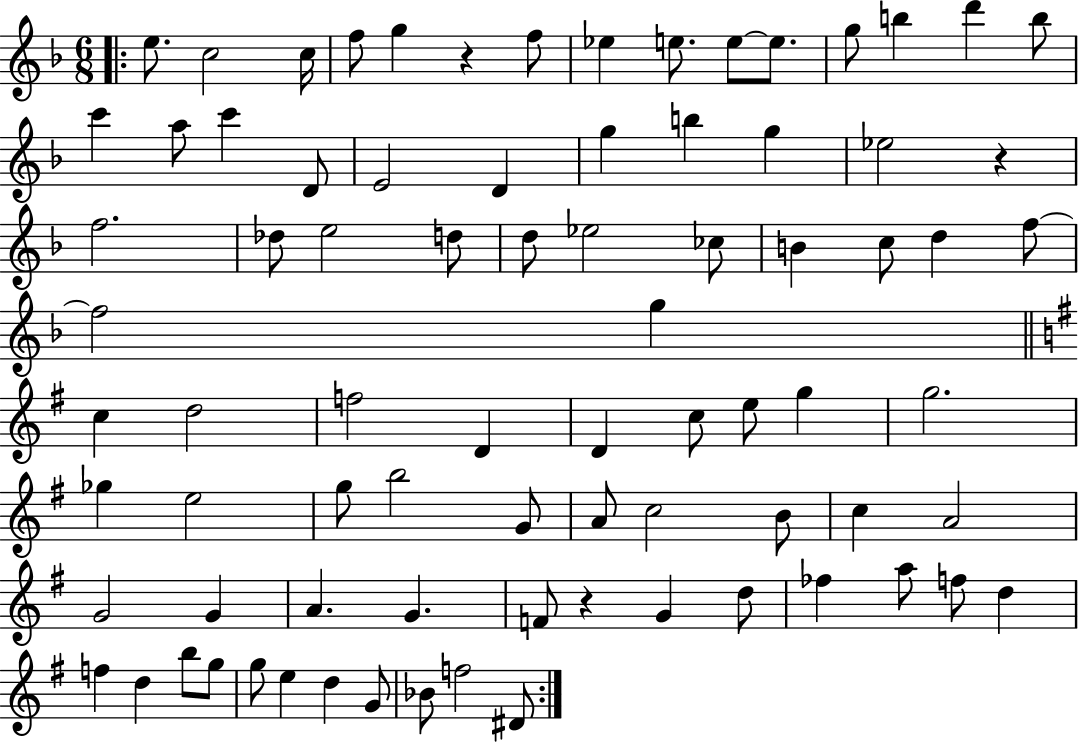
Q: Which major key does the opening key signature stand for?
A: F major